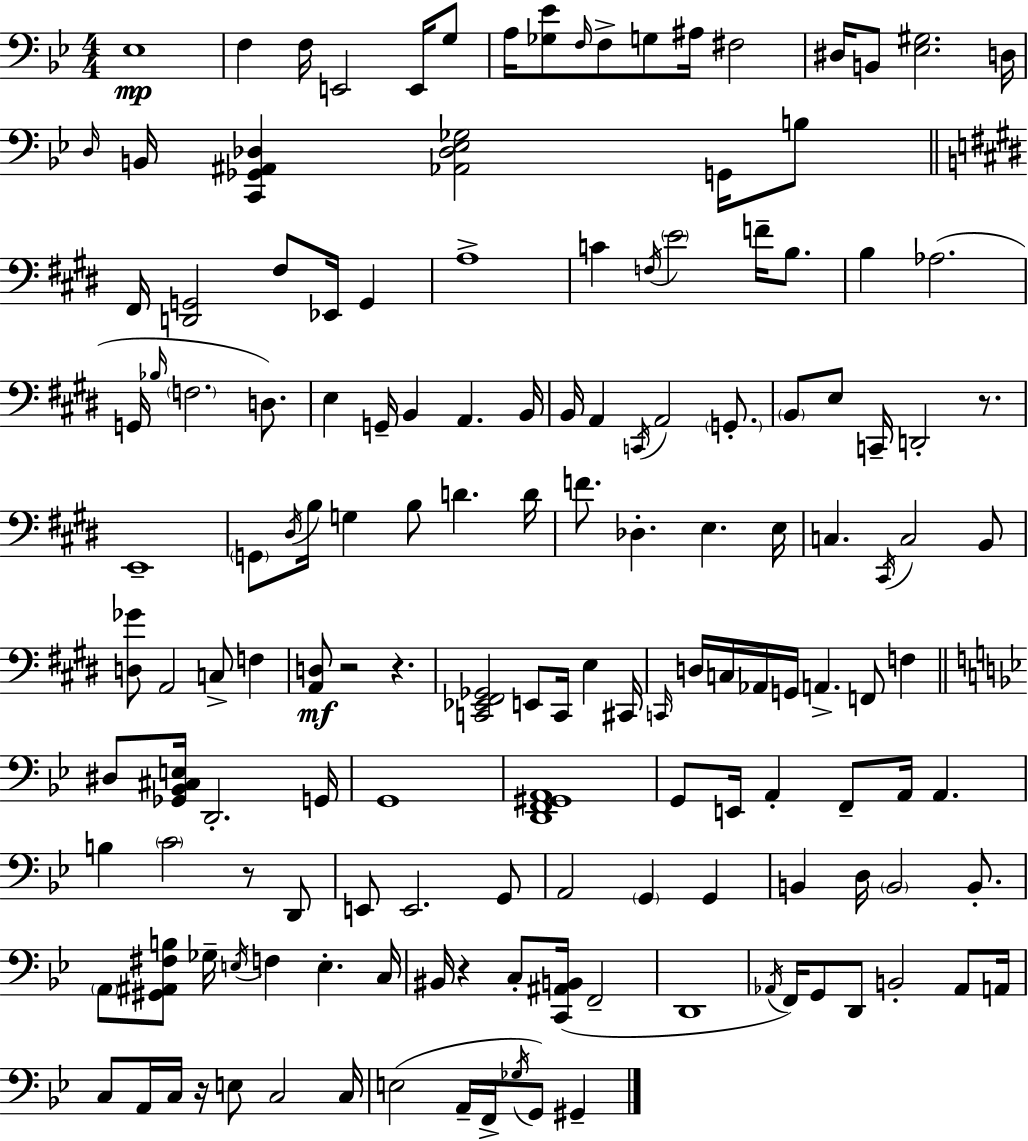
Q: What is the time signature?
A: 4/4